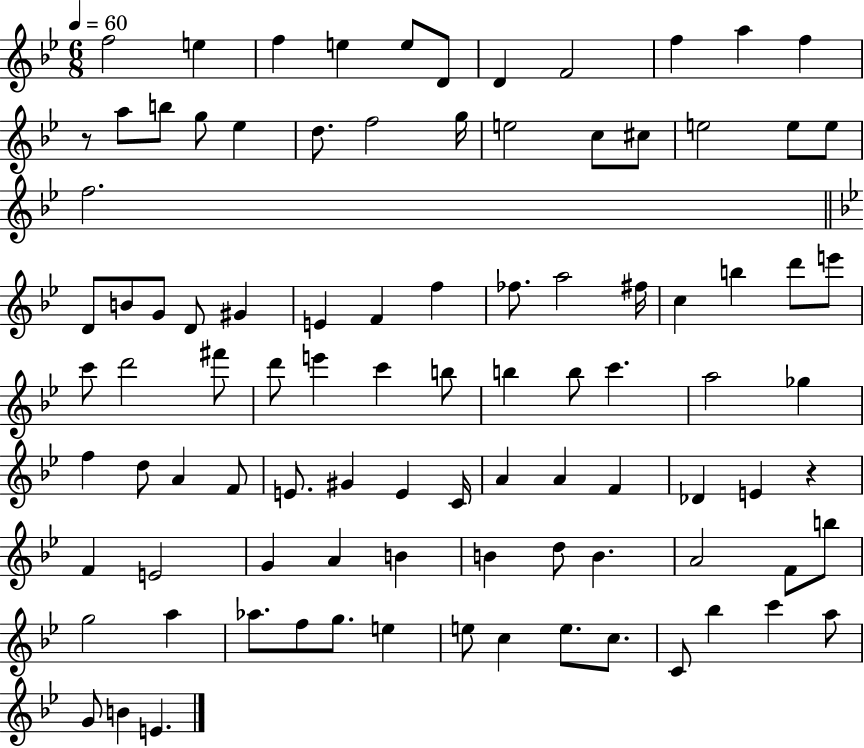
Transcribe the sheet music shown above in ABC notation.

X:1
T:
M:6/8
L:1/8
Q:1/4=60
K:Bb
f4 =e2 | f2 =e2 =e D | D2 F4 | f2 a2 f2 |
z a =b g e2 | d3/2 f4 g/2 | =e4 c ^c | =e4 =e =e |
f6 ||
K:Bb
D =B G D ^G2 | =E2 F2 f2 | _f3/2 a4 ^f/2 | c2 =b2 d' =e' |
c' d'4 ^f' | d' =e'2 c'2 =b | =b2 =b c'3 | a4 _g2 |
f2 d A2 F | =E3/2 ^G2 =E2 C/2 | A2 A2 F2 | _D2 =E2 z2 |
F2 =E4 | G2 A2 =B2 | =B2 d =B3 | A4 F =b |
g4 a2 | _a3/2 f g3/2 =e2 | =e c2 =e3/2 c3/2 | C b2 c'2 a |
G =B2 =E3 |]